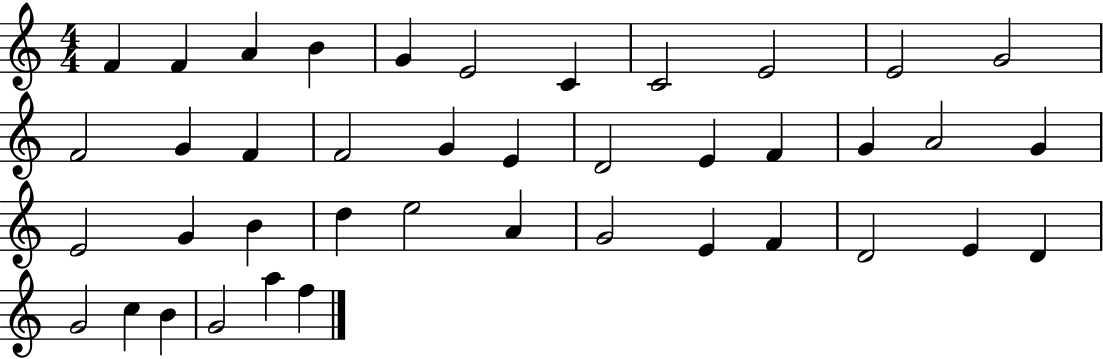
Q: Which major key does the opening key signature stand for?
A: C major